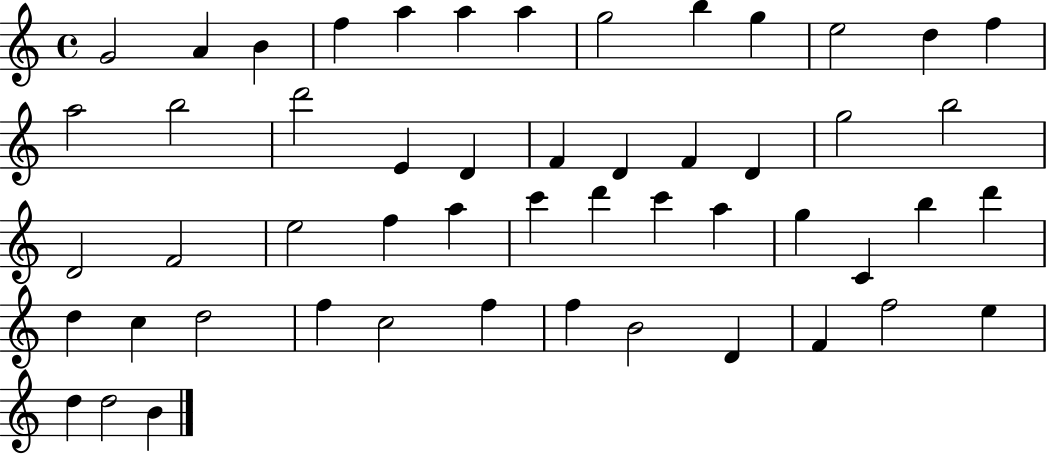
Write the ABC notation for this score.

X:1
T:
M:C
L:1/8
K:C
G4 A2 B2 | f2 a2 a2 a2 | g4 b2 g2 | e4 d2 f2 |
a4 b4 | d'4 E2 D2 | F2 D2 F2 D2 | g4 b4 |
D4 F4 | e4 f2 a2 | c'2 d'2 c'2 a2 | g2 C2 b2 d'2 |
d2 c2 d4 | f2 c4 f2 | f2 B4 D2 | F2 f4 e2 |
d2 d4 B2 |]